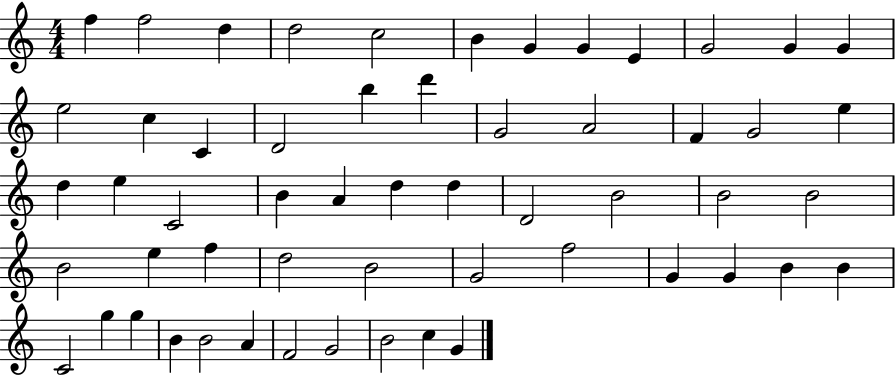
F5/q F5/h D5/q D5/h C5/h B4/q G4/q G4/q E4/q G4/h G4/q G4/q E5/h C5/q C4/q D4/h B5/q D6/q G4/h A4/h F4/q G4/h E5/q D5/q E5/q C4/h B4/q A4/q D5/q D5/q D4/h B4/h B4/h B4/h B4/h E5/q F5/q D5/h B4/h G4/h F5/h G4/q G4/q B4/q B4/q C4/h G5/q G5/q B4/q B4/h A4/q F4/h G4/h B4/h C5/q G4/q